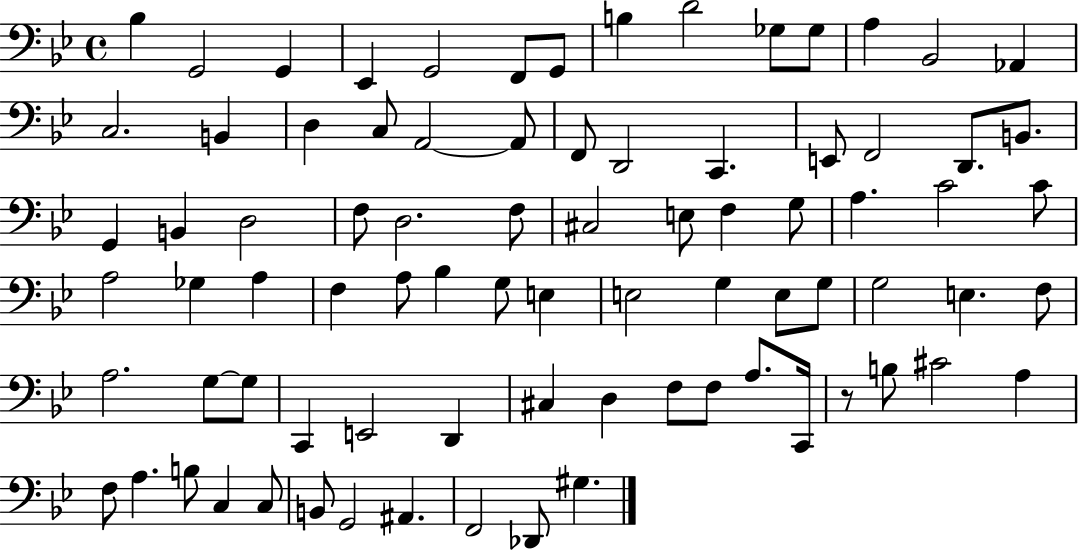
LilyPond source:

{
  \clef bass
  \time 4/4
  \defaultTimeSignature
  \key bes \major
  bes4 g,2 g,4 | ees,4 g,2 f,8 g,8 | b4 d'2 ges8 ges8 | a4 bes,2 aes,4 | \break c2. b,4 | d4 c8 a,2~ a,8 | f,8 d,2 c,4. | e,8 f,2 d,8. b,8. | \break g,4 b,4 d2 | f8 d2. f8 | cis2 e8 f4 g8 | a4. c'2 c'8 | \break a2 ges4 a4 | f4 a8 bes4 g8 e4 | e2 g4 e8 g8 | g2 e4. f8 | \break a2. g8~ g8 | c,4 e,2 d,4 | cis4 d4 f8 f8 a8. c,16 | r8 b8 cis'2 a4 | \break f8 a4. b8 c4 c8 | b,8 g,2 ais,4. | f,2 des,8 gis4. | \bar "|."
}